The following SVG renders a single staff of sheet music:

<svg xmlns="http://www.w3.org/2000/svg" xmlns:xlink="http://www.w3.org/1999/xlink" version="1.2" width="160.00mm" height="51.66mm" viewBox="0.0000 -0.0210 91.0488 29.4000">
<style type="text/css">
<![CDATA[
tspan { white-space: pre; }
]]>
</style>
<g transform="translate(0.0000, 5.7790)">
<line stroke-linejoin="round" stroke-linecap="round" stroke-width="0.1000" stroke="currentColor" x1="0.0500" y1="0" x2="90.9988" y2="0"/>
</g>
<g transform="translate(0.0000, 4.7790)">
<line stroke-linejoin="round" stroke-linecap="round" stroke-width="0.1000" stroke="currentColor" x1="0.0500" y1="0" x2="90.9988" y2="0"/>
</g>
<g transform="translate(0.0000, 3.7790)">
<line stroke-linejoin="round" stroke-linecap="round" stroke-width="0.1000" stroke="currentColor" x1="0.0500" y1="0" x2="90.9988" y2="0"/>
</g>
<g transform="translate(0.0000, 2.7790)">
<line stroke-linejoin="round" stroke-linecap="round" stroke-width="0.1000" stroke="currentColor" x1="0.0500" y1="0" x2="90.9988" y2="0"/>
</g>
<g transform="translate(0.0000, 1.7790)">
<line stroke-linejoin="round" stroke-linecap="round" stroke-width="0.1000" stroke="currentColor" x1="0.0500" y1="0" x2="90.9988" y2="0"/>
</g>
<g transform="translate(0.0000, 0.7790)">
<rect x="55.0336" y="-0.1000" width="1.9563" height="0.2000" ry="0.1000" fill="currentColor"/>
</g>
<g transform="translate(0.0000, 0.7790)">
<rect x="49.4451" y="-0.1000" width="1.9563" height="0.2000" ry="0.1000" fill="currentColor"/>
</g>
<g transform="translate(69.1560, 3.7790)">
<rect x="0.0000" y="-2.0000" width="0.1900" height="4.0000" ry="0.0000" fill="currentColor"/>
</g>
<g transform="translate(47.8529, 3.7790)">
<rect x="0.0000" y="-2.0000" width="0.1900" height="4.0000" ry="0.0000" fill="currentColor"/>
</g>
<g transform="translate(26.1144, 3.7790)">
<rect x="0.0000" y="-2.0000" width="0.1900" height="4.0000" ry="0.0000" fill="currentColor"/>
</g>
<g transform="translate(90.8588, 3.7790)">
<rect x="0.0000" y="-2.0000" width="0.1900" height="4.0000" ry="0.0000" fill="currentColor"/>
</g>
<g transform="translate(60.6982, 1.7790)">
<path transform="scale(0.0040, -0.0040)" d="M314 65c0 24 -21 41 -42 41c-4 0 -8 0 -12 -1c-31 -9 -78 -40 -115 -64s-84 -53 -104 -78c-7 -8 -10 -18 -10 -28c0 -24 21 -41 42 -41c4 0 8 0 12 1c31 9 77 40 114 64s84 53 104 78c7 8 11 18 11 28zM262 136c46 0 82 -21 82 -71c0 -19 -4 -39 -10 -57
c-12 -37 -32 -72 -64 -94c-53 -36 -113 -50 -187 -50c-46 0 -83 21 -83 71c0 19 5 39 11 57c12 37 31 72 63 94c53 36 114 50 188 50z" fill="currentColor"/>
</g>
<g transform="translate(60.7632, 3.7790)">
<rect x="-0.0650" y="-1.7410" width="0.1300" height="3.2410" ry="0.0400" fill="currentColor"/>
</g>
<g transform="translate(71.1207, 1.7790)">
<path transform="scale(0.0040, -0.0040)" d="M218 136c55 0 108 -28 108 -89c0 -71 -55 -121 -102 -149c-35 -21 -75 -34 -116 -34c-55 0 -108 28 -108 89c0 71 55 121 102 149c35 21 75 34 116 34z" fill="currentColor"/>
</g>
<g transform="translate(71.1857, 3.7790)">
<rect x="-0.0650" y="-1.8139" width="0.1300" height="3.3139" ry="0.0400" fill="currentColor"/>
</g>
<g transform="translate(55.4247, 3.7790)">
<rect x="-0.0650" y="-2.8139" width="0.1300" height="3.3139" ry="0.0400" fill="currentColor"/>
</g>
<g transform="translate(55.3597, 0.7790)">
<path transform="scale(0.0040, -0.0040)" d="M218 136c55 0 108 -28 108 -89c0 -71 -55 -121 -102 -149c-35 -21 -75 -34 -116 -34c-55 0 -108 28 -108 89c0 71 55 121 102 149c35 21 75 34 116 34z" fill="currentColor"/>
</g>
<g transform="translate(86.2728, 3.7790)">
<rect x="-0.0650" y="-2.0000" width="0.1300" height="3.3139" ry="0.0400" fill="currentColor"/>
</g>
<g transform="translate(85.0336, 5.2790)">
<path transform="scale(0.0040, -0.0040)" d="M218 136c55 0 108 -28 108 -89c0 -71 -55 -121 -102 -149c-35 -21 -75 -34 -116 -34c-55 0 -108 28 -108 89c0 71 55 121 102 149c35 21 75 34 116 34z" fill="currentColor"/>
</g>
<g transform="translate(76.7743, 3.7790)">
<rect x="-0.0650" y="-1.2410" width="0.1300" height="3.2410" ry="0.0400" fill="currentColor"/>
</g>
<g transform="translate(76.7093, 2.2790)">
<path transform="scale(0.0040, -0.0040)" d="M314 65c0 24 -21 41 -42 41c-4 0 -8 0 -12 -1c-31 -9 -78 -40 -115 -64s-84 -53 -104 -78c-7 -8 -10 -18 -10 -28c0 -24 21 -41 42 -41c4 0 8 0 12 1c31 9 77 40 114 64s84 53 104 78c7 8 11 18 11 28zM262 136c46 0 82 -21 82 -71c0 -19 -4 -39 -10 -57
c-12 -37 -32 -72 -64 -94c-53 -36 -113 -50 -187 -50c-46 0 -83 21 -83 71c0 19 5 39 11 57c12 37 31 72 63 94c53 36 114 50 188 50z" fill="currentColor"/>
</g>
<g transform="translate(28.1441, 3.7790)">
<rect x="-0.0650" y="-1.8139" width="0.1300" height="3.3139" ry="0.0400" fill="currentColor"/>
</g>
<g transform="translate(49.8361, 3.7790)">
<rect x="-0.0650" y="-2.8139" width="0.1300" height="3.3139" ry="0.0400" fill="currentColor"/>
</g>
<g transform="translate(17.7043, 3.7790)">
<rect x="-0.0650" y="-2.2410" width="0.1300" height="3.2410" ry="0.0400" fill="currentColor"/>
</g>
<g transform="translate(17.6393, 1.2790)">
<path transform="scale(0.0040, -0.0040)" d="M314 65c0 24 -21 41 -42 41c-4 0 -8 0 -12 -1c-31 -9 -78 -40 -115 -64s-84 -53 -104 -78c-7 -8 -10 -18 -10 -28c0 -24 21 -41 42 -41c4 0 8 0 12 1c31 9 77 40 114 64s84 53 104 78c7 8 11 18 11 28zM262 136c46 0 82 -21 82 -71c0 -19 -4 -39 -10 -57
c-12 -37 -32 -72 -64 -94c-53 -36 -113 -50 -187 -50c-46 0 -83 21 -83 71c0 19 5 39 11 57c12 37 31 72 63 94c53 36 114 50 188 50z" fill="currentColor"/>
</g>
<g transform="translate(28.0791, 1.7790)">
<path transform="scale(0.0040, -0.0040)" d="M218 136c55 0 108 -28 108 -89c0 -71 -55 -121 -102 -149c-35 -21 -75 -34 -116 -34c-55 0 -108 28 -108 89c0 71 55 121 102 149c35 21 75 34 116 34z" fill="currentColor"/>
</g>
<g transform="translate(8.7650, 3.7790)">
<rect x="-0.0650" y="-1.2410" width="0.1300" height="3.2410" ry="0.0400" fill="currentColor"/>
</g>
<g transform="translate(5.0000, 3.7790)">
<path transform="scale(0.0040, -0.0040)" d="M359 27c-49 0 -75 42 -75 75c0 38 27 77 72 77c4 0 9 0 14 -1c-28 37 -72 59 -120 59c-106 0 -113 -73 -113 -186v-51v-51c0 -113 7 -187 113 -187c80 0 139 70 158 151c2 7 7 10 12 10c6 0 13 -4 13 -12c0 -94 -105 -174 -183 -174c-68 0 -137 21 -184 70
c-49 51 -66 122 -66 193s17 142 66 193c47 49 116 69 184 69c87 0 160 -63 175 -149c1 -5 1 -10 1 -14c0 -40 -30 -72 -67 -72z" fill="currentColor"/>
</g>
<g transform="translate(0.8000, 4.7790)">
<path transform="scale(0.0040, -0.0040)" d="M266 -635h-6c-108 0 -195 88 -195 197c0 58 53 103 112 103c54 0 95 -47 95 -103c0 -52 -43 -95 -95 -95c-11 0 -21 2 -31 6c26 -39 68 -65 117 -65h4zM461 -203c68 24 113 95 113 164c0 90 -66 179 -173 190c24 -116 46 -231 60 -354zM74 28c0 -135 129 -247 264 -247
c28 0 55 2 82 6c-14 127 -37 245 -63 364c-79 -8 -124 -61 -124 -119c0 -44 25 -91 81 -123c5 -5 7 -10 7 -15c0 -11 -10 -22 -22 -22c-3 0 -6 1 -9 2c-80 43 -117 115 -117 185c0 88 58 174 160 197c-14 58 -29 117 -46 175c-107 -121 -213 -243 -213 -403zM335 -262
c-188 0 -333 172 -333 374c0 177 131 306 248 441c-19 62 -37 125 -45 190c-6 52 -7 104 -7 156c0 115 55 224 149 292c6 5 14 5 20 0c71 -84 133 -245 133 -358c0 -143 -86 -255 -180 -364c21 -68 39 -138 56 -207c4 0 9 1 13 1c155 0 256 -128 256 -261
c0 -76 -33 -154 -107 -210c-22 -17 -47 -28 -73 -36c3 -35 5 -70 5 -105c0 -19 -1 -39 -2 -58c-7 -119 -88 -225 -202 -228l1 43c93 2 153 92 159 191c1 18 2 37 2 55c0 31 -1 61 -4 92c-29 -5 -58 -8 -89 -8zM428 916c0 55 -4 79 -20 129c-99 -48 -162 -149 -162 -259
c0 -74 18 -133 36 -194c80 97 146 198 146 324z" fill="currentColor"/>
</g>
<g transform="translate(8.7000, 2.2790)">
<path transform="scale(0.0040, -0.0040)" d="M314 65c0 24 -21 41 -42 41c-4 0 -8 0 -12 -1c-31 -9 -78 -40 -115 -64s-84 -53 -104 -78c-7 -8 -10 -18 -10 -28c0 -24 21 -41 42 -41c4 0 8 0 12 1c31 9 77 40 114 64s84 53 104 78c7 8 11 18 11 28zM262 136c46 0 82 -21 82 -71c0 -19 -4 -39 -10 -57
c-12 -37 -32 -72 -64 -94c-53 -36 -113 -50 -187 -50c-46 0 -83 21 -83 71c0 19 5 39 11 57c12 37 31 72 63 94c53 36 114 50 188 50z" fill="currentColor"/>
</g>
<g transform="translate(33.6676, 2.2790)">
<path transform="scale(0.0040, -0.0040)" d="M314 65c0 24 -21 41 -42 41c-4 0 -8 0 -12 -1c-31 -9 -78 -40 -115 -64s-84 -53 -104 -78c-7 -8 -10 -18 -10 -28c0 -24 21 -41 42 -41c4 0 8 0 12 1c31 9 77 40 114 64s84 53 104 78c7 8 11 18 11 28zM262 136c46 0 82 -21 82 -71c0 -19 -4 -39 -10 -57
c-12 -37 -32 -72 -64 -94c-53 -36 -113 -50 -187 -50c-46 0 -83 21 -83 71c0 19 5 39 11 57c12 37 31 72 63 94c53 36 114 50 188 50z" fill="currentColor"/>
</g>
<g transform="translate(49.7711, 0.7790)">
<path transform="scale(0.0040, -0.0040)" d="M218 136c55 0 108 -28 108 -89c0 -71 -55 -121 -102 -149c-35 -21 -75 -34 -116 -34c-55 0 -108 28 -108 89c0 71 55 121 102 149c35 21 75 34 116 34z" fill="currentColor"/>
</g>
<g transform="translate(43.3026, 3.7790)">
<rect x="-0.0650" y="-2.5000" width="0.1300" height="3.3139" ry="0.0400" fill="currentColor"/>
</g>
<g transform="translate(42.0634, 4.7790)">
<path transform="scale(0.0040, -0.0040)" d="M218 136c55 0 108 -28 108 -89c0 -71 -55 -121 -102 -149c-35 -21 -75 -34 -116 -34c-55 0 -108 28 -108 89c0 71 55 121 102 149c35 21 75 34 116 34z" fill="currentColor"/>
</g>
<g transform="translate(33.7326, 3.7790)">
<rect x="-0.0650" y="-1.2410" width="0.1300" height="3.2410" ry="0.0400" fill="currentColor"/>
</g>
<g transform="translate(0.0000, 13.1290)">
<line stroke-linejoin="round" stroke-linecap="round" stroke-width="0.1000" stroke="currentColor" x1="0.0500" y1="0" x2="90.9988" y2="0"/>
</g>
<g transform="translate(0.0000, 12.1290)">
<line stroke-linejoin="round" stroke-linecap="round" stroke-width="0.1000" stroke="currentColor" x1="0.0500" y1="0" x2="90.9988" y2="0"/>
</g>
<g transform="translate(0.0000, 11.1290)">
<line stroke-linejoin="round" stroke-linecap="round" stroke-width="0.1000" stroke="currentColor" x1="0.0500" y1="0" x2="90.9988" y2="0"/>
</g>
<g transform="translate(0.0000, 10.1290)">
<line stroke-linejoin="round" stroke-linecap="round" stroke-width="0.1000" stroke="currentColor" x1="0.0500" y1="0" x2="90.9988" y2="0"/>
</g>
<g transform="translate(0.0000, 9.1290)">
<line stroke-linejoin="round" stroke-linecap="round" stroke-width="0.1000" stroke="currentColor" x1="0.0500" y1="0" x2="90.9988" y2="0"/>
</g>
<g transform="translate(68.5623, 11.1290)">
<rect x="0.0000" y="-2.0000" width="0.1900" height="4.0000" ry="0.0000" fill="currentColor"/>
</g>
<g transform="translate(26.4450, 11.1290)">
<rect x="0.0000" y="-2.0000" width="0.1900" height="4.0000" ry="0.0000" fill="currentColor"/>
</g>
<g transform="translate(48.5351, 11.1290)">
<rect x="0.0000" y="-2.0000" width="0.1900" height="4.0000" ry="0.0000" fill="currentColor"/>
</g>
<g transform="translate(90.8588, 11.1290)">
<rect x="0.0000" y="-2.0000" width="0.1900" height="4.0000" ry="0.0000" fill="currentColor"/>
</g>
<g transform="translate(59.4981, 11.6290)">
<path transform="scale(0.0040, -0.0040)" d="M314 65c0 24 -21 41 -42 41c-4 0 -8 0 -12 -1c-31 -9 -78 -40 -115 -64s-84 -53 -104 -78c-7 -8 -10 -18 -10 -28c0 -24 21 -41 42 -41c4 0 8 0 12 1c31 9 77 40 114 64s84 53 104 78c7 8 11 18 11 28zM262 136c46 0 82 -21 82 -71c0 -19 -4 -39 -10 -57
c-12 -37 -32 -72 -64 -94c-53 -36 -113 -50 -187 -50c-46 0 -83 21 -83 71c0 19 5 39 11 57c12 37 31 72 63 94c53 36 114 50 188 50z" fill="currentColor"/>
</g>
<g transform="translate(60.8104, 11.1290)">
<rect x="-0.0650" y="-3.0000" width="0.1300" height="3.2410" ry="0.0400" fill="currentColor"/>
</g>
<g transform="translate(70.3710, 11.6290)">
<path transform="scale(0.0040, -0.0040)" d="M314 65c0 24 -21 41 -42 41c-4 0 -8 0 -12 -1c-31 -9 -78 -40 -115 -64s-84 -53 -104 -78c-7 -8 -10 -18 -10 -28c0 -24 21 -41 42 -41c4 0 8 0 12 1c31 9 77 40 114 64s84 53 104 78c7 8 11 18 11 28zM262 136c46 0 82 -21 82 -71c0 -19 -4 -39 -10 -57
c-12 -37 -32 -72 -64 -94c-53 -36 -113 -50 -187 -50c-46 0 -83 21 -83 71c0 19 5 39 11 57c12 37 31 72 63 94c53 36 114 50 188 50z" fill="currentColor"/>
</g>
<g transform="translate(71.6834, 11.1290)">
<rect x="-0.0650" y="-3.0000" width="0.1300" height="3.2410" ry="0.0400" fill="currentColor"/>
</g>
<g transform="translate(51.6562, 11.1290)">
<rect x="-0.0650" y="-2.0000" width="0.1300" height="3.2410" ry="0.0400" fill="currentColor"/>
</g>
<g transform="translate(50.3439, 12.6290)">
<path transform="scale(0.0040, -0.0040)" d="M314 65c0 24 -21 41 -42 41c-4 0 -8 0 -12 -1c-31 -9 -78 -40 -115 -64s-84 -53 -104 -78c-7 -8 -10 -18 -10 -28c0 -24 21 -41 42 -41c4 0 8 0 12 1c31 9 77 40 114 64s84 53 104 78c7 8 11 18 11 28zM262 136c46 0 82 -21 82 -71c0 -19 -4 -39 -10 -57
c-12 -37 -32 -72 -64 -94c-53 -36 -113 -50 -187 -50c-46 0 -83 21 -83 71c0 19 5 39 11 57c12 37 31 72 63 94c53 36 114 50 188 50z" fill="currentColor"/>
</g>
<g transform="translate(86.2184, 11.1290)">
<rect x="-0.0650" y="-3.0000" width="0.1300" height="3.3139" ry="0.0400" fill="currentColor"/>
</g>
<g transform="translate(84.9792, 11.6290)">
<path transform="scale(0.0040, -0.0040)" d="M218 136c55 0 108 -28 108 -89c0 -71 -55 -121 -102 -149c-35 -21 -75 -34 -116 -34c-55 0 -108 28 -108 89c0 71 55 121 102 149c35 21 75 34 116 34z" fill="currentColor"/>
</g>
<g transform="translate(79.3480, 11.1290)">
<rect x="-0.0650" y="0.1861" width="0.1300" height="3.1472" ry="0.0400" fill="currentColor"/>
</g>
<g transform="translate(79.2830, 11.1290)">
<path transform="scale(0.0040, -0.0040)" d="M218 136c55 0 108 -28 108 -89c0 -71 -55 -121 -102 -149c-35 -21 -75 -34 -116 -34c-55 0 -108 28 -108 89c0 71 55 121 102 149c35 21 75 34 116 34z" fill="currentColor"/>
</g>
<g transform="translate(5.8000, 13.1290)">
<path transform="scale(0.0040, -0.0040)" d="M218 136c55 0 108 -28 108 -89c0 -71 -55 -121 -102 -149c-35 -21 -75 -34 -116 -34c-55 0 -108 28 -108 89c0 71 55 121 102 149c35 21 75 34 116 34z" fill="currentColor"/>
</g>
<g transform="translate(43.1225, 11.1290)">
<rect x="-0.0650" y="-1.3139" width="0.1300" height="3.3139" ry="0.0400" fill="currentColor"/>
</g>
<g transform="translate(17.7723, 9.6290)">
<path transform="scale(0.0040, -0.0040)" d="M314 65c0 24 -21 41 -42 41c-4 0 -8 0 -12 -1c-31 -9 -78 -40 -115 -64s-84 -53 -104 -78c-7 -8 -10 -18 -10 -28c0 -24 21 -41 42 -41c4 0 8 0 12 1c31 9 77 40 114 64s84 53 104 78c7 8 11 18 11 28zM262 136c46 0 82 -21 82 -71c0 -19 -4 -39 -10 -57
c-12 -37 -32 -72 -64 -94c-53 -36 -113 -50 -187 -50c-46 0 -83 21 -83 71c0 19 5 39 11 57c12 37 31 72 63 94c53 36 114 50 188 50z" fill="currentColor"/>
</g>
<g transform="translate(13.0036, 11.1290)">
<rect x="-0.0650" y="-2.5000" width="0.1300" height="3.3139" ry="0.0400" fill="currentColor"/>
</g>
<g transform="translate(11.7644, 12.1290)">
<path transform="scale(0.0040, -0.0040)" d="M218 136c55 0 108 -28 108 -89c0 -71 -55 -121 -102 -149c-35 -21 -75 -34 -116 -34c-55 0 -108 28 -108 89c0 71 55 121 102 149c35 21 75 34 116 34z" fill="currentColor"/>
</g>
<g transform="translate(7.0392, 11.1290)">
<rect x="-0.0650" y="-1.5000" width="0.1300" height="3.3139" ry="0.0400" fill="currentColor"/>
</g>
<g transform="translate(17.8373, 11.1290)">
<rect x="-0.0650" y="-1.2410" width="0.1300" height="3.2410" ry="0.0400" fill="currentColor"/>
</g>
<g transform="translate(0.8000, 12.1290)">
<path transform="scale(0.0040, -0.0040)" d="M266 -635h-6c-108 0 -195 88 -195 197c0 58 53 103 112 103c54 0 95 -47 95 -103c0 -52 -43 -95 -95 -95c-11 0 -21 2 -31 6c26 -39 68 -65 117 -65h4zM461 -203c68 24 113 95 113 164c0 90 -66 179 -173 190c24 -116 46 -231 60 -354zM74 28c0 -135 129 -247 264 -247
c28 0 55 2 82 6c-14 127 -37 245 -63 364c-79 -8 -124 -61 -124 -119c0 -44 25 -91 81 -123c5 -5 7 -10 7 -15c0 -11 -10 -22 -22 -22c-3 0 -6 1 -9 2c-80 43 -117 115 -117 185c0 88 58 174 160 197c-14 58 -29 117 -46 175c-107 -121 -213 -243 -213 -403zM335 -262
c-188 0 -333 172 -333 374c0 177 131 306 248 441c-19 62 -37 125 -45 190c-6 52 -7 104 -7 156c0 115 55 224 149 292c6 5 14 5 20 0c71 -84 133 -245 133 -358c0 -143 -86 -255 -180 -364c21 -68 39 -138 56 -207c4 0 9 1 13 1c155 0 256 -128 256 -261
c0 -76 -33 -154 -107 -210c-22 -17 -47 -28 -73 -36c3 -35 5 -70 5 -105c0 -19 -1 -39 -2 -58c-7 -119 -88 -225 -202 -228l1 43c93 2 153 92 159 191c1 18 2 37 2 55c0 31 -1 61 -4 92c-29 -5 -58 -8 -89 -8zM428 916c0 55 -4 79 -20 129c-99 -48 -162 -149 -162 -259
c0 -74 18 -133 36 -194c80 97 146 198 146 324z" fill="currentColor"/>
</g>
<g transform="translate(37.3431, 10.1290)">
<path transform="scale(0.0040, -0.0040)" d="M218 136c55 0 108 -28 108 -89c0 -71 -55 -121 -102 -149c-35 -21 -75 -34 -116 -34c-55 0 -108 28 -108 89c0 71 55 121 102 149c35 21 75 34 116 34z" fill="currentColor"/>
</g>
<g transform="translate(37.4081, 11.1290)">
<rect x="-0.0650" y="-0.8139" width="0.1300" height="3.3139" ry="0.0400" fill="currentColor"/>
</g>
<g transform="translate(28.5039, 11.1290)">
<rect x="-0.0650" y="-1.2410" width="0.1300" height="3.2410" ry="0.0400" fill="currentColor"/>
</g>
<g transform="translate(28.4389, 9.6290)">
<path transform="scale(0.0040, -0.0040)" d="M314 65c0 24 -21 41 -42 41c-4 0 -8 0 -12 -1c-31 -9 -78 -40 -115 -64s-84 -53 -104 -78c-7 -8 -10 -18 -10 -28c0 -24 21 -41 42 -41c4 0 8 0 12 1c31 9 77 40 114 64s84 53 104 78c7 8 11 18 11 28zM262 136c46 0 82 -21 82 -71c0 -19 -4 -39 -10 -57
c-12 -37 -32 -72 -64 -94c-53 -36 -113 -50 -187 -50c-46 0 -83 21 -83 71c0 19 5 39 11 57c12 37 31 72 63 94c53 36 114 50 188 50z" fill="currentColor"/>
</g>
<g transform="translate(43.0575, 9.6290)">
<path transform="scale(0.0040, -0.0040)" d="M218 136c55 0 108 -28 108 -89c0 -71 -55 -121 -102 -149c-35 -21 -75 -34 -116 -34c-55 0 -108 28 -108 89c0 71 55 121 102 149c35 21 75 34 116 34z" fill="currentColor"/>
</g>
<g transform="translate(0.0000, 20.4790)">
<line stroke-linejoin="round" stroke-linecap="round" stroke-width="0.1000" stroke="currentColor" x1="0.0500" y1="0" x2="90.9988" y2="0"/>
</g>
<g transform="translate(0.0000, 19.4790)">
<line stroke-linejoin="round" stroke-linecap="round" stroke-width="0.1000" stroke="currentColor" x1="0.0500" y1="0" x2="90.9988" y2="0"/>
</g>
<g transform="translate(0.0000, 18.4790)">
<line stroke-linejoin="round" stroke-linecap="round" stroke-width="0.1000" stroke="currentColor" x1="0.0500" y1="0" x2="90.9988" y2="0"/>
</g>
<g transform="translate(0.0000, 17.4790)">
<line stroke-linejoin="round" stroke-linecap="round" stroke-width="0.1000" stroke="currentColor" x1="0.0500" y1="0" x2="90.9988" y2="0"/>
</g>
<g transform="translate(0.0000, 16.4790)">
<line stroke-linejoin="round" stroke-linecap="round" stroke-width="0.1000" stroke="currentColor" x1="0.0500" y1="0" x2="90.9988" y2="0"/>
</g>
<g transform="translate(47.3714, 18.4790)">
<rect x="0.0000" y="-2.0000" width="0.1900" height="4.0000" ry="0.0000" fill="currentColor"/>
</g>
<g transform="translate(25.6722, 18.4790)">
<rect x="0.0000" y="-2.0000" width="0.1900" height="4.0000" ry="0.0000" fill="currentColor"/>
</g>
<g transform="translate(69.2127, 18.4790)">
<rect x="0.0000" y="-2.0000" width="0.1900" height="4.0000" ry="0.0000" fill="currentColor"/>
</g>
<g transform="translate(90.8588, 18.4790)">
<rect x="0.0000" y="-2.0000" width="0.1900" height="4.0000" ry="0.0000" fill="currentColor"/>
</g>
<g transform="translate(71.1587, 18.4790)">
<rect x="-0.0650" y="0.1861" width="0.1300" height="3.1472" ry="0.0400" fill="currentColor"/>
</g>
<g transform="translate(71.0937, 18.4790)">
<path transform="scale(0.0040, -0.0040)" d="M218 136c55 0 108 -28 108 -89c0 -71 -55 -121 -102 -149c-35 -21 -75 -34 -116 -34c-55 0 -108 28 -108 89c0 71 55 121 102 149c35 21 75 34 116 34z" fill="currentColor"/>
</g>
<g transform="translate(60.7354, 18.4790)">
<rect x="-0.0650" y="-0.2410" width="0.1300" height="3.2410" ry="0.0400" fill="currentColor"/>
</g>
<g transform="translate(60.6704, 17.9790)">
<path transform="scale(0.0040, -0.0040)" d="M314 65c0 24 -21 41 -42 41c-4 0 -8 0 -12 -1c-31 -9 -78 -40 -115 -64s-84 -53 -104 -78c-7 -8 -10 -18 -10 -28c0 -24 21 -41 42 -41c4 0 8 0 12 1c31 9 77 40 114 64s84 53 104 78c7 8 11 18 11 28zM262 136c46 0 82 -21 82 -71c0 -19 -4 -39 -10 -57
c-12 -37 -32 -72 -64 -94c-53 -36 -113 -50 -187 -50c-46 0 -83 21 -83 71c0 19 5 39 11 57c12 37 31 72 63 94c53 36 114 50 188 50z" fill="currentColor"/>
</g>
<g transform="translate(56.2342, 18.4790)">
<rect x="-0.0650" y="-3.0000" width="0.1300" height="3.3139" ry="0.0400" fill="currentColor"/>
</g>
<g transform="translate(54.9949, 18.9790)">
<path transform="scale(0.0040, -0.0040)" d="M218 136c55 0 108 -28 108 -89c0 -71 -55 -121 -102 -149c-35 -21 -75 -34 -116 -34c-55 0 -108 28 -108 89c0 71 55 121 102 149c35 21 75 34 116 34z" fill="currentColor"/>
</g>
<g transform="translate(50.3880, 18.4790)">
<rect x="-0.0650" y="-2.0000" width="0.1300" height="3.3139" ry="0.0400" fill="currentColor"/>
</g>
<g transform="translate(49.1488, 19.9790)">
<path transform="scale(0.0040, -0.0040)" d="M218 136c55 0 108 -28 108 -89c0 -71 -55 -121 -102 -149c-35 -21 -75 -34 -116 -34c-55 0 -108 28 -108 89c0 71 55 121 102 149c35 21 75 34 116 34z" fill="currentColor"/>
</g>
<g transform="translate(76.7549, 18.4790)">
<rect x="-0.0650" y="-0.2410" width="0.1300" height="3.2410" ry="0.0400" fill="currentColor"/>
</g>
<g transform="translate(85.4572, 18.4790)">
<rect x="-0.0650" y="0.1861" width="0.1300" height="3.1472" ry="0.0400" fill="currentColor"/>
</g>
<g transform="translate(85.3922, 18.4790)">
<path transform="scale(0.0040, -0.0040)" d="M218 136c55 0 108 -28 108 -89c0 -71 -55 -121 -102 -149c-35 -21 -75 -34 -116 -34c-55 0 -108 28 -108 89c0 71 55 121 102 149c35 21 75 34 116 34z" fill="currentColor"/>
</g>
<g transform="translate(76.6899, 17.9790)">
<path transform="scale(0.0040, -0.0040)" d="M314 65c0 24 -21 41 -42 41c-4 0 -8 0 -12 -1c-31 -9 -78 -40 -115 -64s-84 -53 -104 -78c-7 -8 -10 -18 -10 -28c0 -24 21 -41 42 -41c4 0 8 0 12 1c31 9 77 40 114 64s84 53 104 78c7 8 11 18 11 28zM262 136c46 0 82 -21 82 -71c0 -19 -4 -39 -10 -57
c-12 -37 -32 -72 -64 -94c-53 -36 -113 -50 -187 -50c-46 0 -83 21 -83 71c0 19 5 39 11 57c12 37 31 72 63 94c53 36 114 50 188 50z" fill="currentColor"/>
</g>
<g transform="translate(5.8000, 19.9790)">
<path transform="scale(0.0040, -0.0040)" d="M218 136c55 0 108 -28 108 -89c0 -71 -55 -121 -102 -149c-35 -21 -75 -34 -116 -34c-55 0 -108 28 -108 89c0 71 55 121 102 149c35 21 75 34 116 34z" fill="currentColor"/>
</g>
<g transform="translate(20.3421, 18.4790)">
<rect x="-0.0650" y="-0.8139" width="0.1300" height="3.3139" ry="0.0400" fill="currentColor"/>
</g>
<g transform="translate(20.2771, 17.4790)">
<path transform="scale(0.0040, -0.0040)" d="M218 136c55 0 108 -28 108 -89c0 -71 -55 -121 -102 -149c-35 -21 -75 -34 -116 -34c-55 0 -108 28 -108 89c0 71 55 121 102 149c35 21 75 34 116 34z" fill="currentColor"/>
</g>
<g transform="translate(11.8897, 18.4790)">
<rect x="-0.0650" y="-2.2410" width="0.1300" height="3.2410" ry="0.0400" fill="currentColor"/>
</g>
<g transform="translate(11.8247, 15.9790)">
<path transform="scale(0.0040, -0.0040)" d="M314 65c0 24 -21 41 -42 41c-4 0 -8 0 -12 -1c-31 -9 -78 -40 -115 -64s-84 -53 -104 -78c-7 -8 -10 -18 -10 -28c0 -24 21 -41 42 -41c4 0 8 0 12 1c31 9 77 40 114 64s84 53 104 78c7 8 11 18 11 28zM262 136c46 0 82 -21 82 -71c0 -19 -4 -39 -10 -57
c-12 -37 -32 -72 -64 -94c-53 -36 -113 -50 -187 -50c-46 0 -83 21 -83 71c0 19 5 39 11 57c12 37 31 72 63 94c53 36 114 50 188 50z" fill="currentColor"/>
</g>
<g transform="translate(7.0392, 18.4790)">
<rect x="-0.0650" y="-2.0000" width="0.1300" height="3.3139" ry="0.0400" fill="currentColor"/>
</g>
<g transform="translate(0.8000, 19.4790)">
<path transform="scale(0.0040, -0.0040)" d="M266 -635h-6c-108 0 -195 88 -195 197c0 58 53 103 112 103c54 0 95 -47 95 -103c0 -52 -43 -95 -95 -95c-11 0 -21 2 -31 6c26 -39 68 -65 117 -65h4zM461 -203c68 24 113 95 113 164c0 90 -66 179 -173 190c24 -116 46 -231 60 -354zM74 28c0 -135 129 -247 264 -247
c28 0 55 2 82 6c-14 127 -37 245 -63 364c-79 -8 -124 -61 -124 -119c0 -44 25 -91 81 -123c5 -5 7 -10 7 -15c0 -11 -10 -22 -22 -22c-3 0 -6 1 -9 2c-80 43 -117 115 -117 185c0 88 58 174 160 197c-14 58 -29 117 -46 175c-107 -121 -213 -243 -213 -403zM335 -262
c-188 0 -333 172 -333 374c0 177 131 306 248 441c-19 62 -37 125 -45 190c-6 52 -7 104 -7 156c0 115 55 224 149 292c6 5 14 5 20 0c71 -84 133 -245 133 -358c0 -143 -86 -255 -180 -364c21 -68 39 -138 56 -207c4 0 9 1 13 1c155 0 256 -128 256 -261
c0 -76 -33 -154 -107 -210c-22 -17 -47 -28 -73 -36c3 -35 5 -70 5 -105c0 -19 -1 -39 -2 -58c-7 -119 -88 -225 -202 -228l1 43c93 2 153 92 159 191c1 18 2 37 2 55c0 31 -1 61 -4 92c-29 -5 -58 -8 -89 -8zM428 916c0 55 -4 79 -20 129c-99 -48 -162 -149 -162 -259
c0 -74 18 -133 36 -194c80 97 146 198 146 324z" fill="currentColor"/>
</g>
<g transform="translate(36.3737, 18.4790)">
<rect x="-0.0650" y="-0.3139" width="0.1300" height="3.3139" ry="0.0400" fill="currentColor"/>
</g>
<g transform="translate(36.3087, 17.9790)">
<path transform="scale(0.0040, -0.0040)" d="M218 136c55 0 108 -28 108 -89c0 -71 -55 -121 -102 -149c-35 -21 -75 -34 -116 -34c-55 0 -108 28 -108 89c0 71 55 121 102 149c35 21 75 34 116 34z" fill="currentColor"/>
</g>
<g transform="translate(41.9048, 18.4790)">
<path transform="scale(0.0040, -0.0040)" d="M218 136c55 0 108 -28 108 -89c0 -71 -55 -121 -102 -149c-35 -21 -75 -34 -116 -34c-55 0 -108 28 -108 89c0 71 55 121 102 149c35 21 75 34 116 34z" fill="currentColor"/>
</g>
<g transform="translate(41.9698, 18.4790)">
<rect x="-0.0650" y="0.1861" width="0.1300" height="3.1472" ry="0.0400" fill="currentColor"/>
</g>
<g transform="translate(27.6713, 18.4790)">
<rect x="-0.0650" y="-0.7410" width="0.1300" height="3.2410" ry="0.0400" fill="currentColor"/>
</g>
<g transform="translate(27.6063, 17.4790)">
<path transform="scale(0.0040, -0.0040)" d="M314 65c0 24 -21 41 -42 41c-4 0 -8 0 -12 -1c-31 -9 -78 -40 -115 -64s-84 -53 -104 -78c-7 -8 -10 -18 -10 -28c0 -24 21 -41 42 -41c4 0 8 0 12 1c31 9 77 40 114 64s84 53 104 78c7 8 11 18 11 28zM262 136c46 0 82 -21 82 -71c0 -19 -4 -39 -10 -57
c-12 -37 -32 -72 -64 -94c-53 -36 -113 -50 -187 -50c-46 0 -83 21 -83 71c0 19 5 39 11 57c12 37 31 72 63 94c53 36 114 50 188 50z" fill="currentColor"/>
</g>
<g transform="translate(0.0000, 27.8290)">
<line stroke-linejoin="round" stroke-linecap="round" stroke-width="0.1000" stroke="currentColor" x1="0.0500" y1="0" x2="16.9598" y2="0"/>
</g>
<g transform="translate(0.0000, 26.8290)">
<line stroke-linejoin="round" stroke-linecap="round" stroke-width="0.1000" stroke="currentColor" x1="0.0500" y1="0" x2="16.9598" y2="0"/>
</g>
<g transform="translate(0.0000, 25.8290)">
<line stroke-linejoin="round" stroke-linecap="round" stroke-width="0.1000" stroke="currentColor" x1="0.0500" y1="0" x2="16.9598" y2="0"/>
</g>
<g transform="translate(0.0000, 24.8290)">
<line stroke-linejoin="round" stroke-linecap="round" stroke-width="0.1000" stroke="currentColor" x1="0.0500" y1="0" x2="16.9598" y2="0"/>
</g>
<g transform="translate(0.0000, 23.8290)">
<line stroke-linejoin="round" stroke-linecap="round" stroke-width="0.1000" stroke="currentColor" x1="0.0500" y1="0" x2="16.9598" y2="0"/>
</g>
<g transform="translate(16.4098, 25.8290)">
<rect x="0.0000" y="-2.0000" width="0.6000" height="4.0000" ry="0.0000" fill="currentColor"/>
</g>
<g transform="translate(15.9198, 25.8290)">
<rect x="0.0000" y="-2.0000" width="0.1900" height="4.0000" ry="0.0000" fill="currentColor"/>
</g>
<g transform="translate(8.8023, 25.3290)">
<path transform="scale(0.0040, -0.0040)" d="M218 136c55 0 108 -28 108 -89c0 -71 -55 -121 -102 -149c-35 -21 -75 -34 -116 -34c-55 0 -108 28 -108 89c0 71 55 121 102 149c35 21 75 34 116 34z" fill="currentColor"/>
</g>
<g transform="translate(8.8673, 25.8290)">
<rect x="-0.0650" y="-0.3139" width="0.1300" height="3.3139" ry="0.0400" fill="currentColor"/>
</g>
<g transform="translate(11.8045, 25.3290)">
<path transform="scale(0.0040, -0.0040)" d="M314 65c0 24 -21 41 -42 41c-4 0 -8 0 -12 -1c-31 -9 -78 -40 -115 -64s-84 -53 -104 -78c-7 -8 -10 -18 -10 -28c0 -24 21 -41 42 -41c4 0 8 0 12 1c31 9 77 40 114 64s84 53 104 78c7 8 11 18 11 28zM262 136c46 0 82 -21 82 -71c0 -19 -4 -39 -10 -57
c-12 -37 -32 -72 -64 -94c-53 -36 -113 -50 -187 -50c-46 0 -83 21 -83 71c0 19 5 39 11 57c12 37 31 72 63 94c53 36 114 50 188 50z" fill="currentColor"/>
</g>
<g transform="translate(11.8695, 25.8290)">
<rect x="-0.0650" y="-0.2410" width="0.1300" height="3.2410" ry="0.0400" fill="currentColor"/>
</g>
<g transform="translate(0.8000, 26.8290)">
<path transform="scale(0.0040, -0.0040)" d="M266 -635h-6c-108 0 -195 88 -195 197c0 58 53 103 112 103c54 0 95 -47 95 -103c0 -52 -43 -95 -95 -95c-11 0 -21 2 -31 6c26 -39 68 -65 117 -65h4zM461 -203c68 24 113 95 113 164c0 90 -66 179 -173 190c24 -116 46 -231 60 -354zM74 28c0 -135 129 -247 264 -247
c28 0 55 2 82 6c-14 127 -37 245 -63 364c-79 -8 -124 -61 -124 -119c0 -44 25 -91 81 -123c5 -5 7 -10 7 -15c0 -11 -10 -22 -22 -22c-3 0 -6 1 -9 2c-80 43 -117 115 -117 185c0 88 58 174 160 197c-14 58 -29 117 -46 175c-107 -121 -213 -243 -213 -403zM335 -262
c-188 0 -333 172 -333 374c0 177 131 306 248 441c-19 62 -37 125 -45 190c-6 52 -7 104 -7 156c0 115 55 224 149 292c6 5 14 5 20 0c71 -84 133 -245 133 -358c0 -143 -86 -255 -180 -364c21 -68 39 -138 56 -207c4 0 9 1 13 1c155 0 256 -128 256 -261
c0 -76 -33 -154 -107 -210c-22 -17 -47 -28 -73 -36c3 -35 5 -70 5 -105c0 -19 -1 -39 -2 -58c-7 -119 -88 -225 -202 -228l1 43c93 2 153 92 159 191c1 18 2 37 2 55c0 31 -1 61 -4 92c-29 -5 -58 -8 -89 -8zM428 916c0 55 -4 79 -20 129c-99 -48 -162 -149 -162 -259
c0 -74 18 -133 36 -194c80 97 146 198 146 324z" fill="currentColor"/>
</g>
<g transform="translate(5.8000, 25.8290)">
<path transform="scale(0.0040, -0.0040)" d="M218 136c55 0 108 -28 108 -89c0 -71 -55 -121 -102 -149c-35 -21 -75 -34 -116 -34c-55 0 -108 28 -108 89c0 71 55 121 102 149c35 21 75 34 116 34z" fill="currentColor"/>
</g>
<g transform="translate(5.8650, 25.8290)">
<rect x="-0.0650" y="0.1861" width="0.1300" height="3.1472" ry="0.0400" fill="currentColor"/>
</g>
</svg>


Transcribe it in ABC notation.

X:1
T:
M:C
L:1/8
K:C
e4 g4 | f2 e4 G2 | a2 a2 f4 | f2 e4 F2 |
E2 G2 e4 | e4 d2 e2 | F4 A4 | A4 B2 A2 |
F2 g4 d2 | d4 c2 B2 | F2 A2 c4 | B2 c4 B2 |
B2 c2 c4 |]